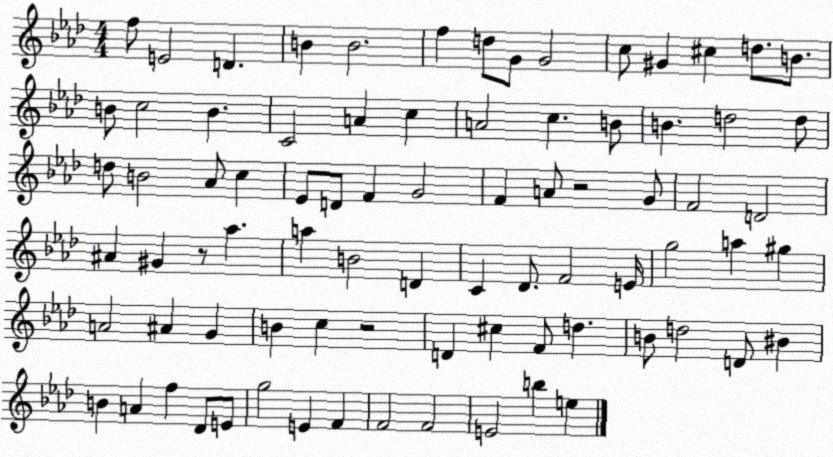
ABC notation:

X:1
T:
M:4/4
L:1/8
K:Ab
f =E4 =D3 | =B2 =B6 | f2 =d G G4 | c ^G2 ^c2 =d3/2 =B3/2 |
=B c4 =B3 | C4 =A2 c2 | =A4 c3 =B | =B3 =d4 =d |
=d =B4 A c2 | E =D F2 G4 | F2 =A z4 G | F4 =D4 |
^A2 ^G2 z _a3 | =a2 =B4 =D2 | C2 D3/2 F4 =E/2 | g4 =a2 ^g2 |
=A4 ^A2 G2 | =B2 c2 z4 | =D2 ^c2 F =d3 | =B =d4 =D ^B2 |
=B2 =A2 f2 D =E | g4 =E2 F2 | F4 F4 | =E4 =b2 =e2 |]